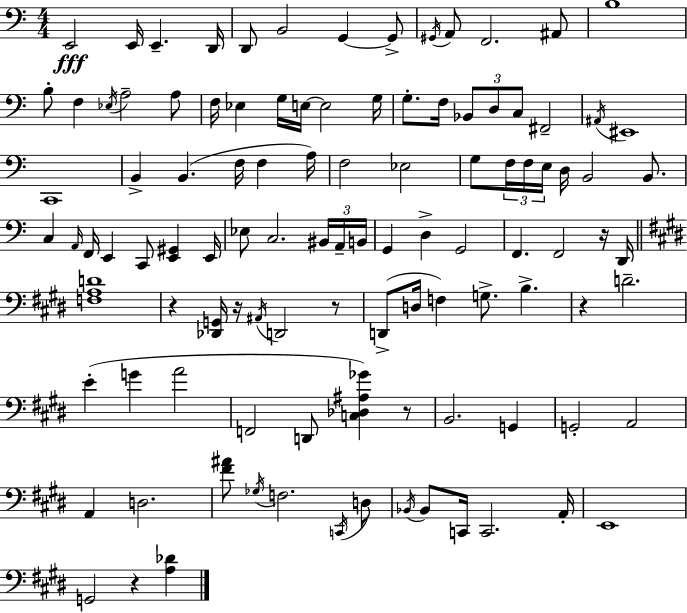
{
  \clef bass
  \numericTimeSignature
  \time 4/4
  \key a \minor
  e,2\fff e,16 e,4.-- d,16 | d,8 b,2 g,4~ g,8-> | \acciaccatura { gis,16 } a,8 f,2. ais,8 | b1 | \break b8-. f4 \acciaccatura { ees16 } a2-- a8 | f16 ees4 g16 e16~ e2 g16 | g8.-. f16 \tuplet 3/2 { bes,8 d8 c8 } fis,2-- | \acciaccatura { ais,16 } eis,1 | \break c,1 | b,4-> b,4.( f16 f4 a16) | f2 ees2 | g8 \tuplet 3/2 { f16 f16 e16 } d16 b,2 b,8. | \break c4 \grace { a,16 } f,16 e,4 c,8 <e, gis,>4 e,16 | ees8 c2. \tuplet 3/2 { bis,16 a,16-- b,16 } | g,4 d4-> g,2 | f,4. f,2 r16 d,16 | \break \bar "||" \break \key e \major <f a d'>1 | r4 <des, g,>16 r16 \acciaccatura { ais,16 } d,2 r8 | d,8->( d16 f4) g8.-> b4.-> | r4 d'2.-- | \break e'4-.( g'4 a'2 | f,2 d,8 <c des ais ges'>4) r8 | b,2. g,4 | g,2-. a,2 | \break a,4 d2. | <fis' ais'>8 \acciaccatura { ges16 } f2. \acciaccatura { c,16 } d8 | \acciaccatura { bes,16 } bes,8 c,16 c,2. a,16-. | e,1 | \break g,2 r4 <a des'>4 | \bar "|."
}